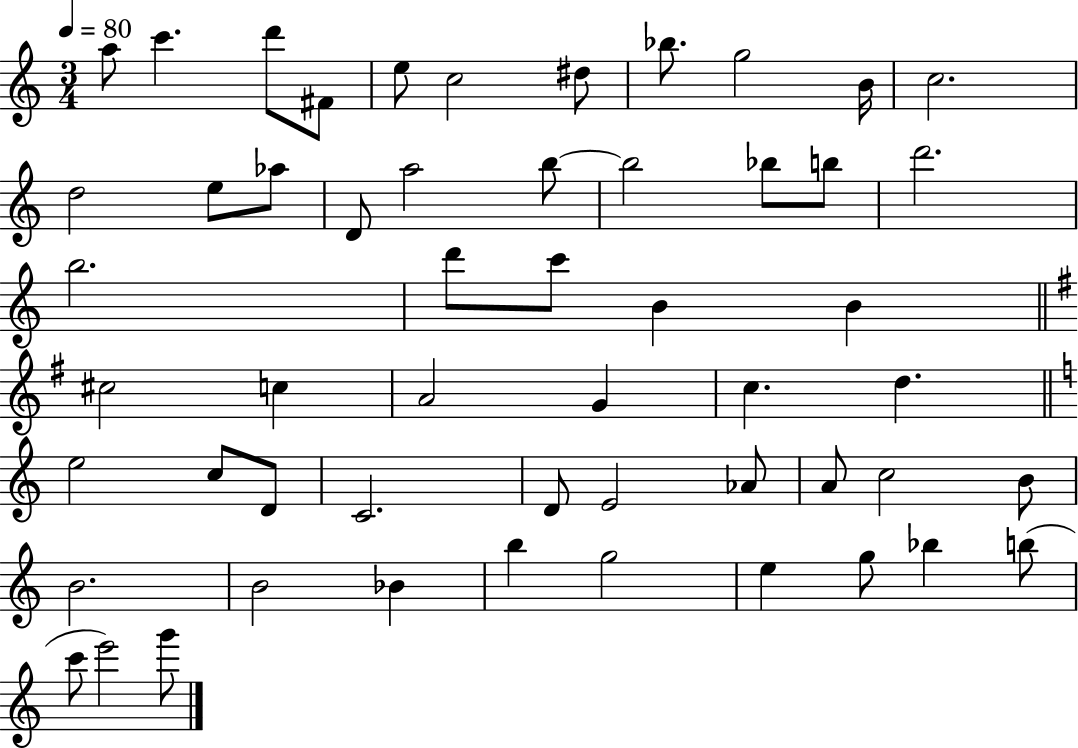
X:1
T:
M:3/4
L:1/8
Q:1/4=80
K:C
a c'3 d' ^F | e c4 ^d | _b3/2 g4 =B/2 | c6 |
d4 e _a | D a4 b- | b4 _b =b | d'6 |
b6 | d' c' B2 B2 ||
K:G
^c4 =c2 | A4 G2 | c3 d3 ||
K:Am
e4 c D | C6 | D E4 _A | A c4 B |
B6 | B4 _B2 | b2 g4 | e2 g _b2 (=b |
c' e'4) g' |]